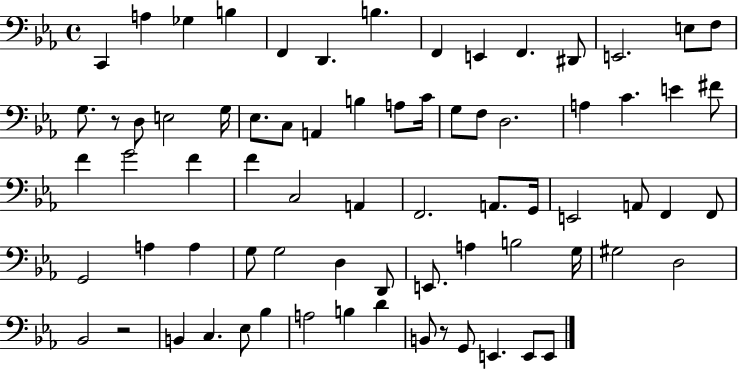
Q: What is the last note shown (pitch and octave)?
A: E2